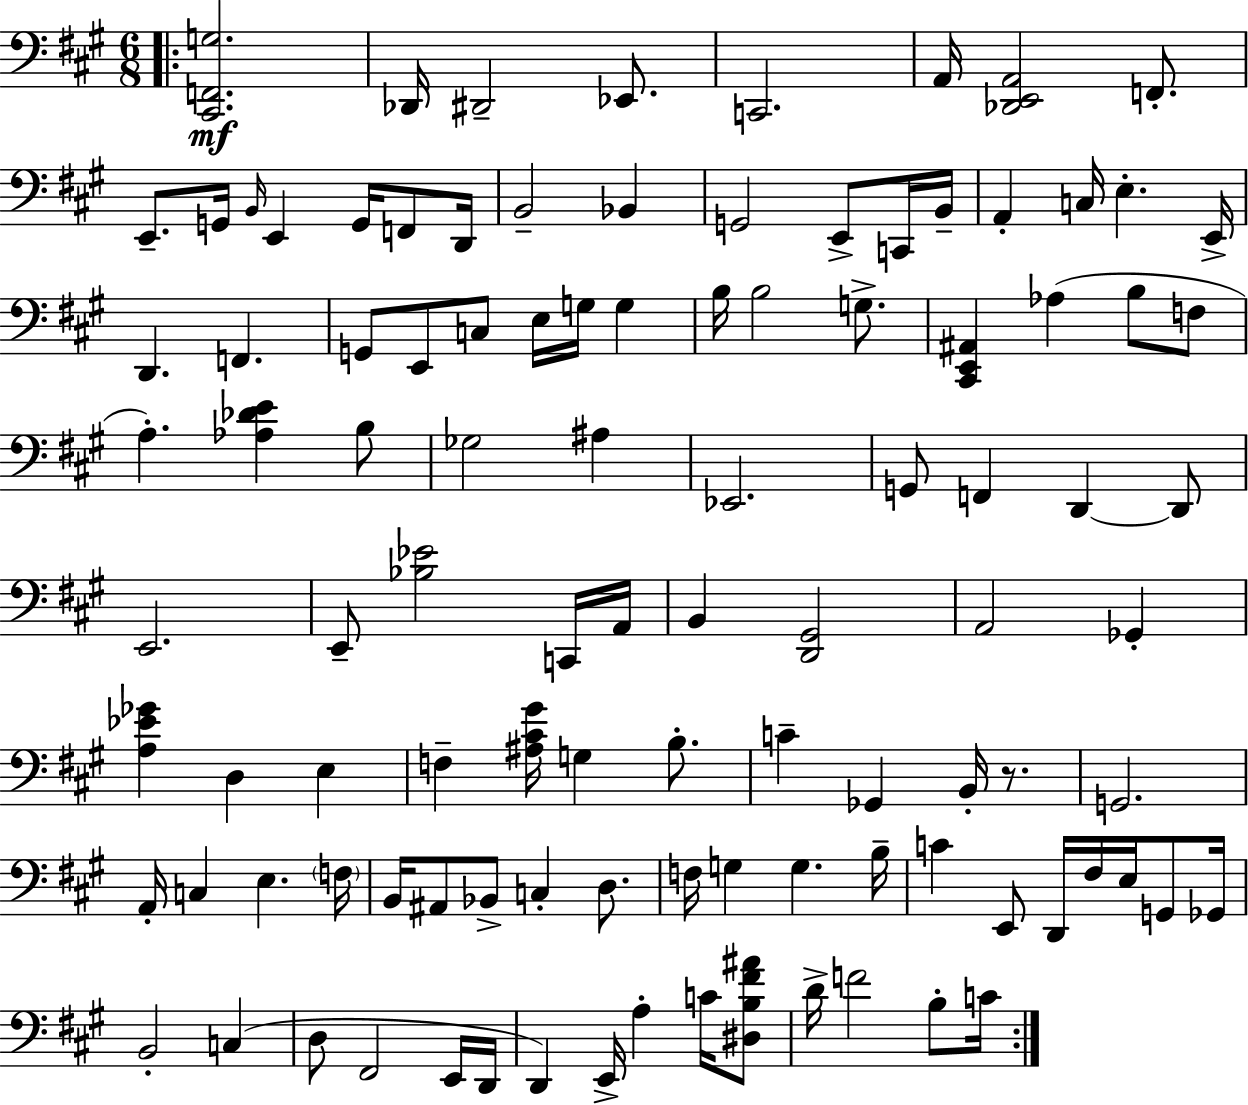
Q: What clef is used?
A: bass